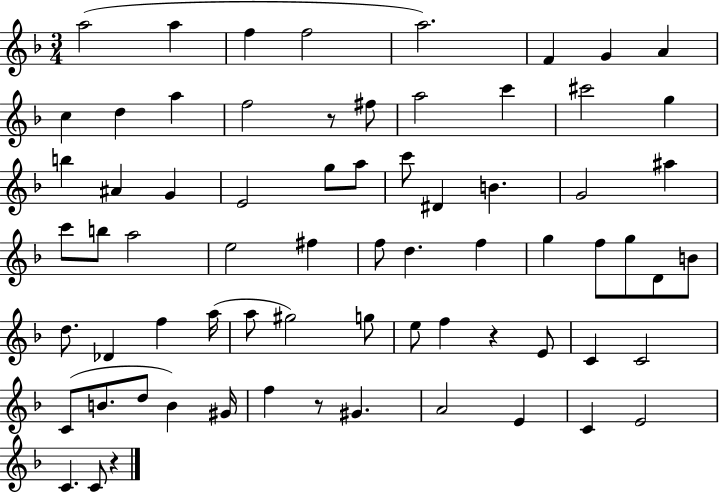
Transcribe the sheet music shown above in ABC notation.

X:1
T:
M:3/4
L:1/8
K:F
(a4 a2 | f2 f4 | a6) | F2 G2 A2 |
c2 d2 a2 | f4 z ^f | a4 c'2 | ^c'4 g2 |
=b2 ^A2 G2 | E4 g a | c' ^D2 =B3 | G4 ^a2 |
c' =b a4 | e4 ^f2 | f d3 f2 | g2 f g D =B |
d3/2 _D2 f2 (a/2 | a ^g4) =g | e f2 z2 E | C2 C4 |
(C =B3/2 d =B2) ^G/2 | f2 z ^G3 | A4 E2 | C2 E4 |
C3 C z2 |]